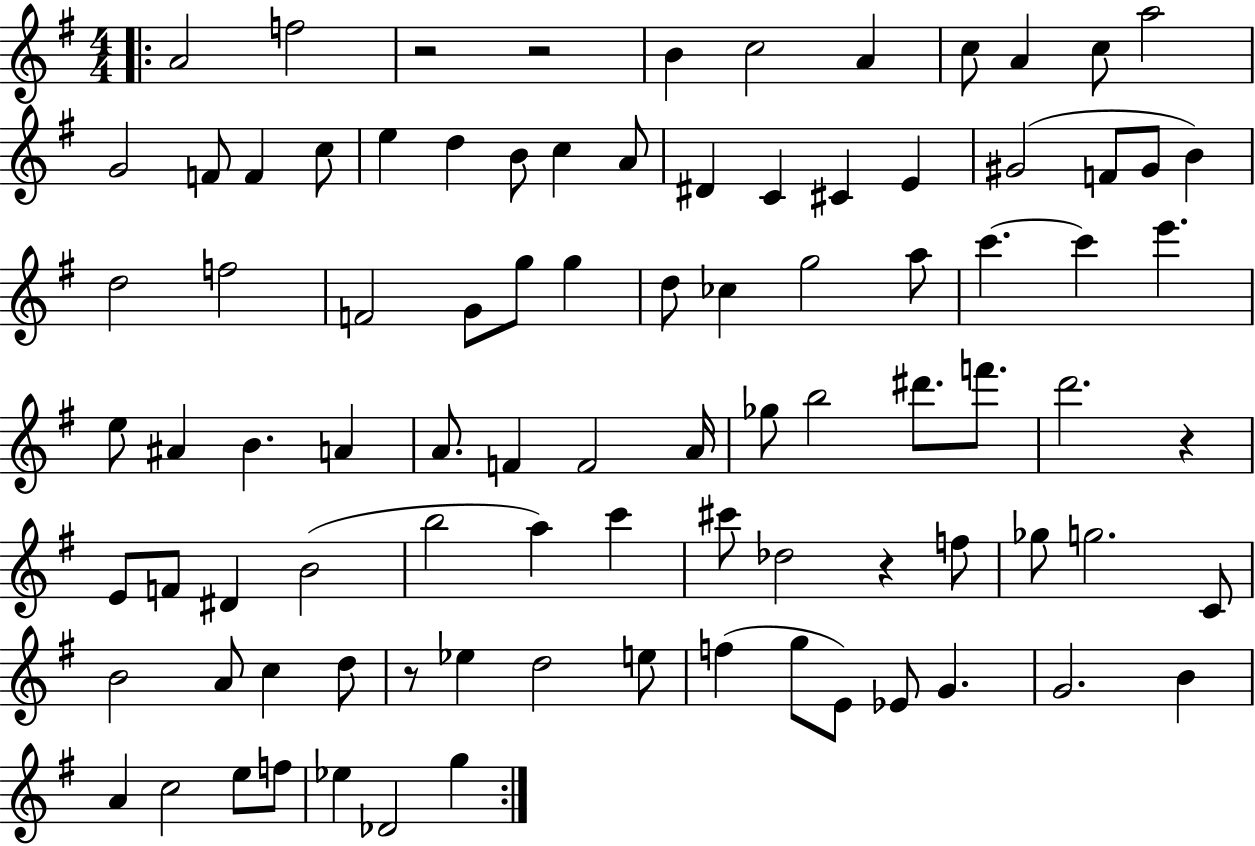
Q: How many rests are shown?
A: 5